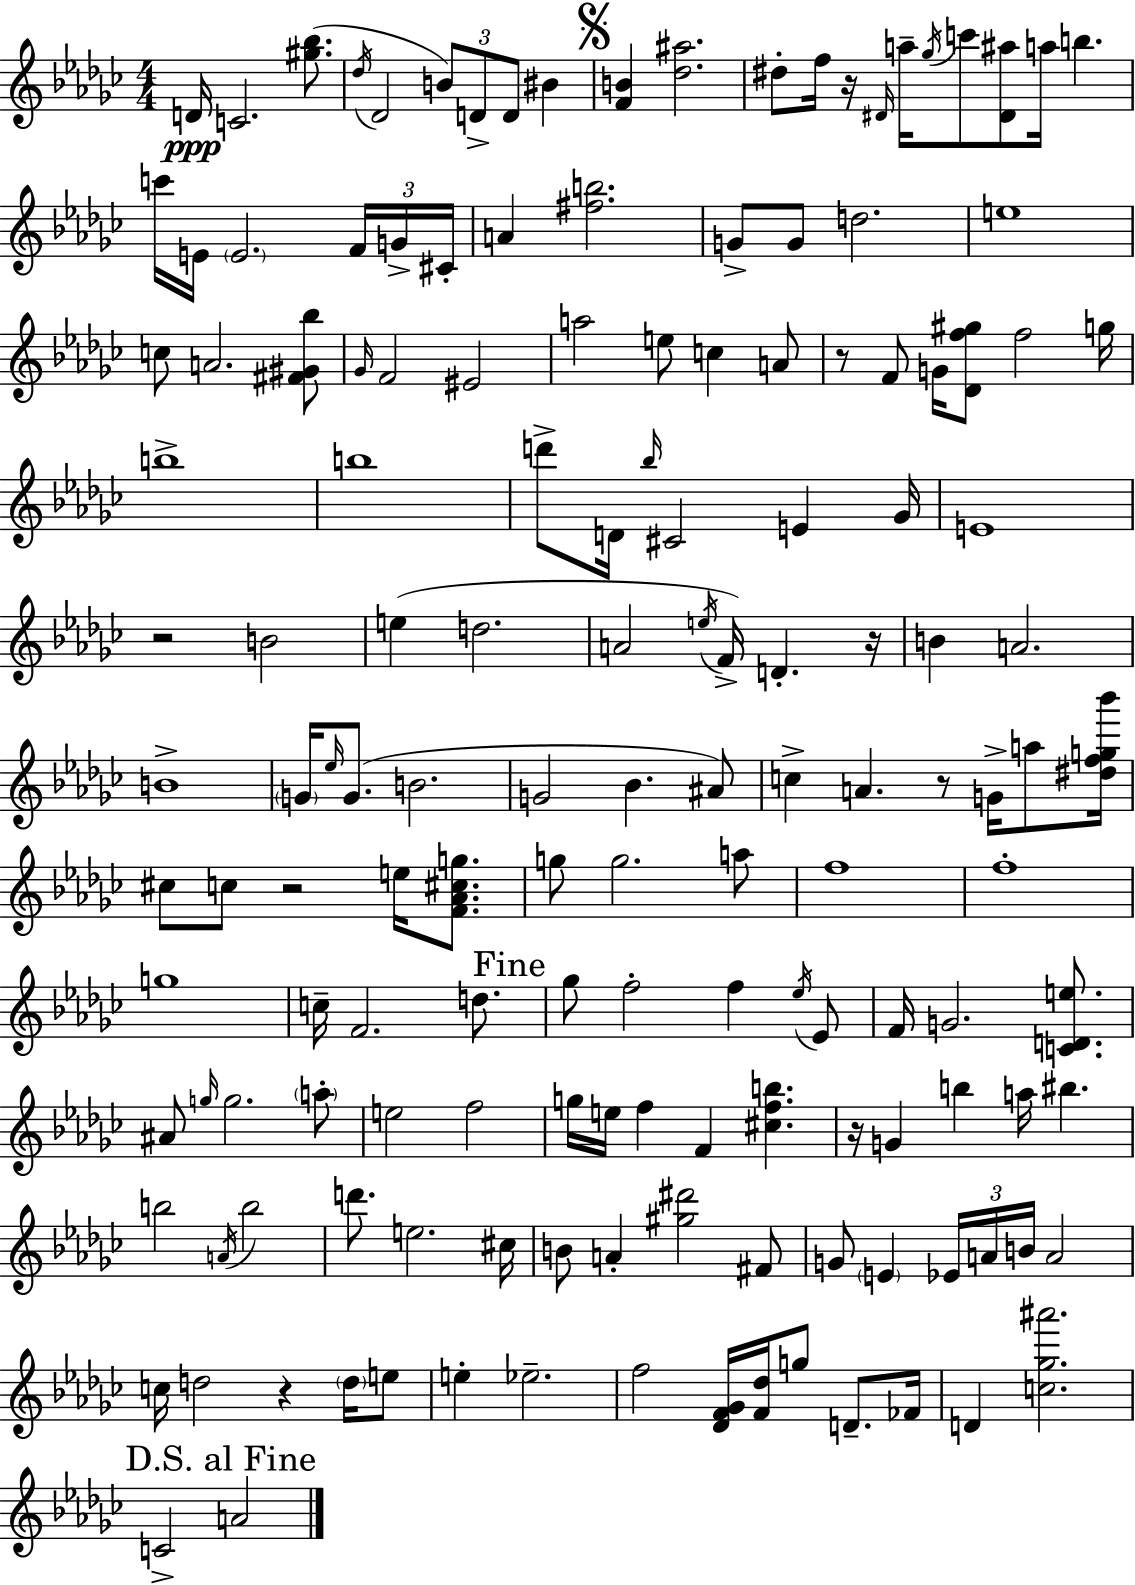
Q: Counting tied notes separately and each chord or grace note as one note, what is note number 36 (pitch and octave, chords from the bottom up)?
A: Gb4